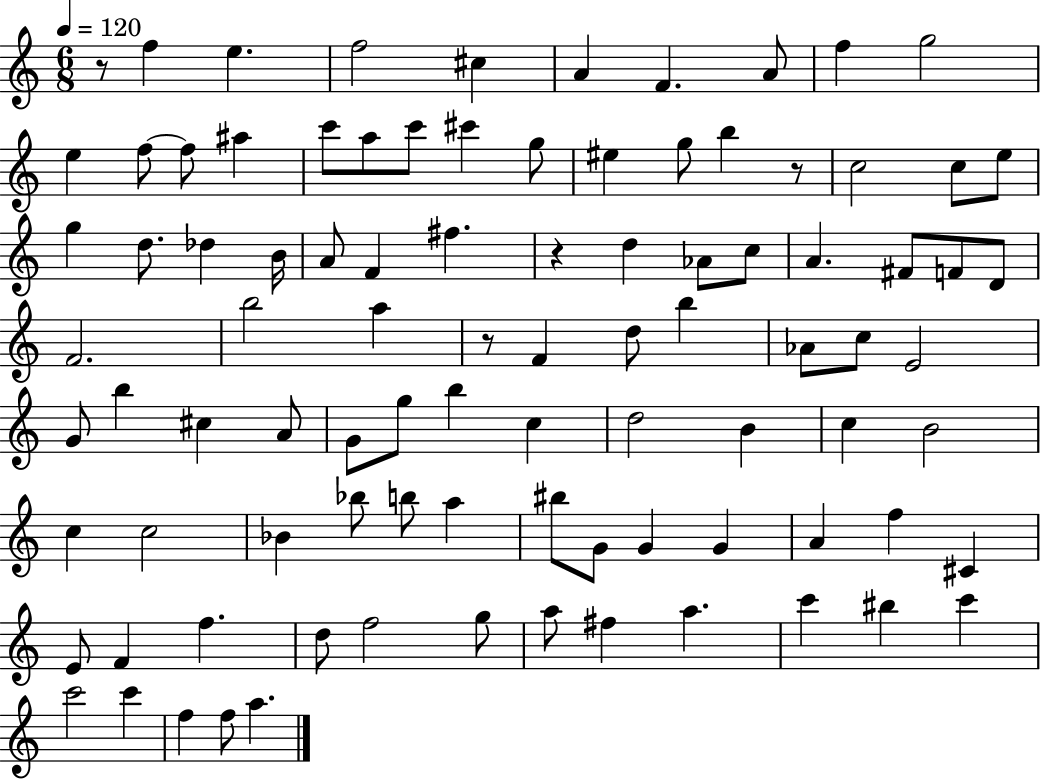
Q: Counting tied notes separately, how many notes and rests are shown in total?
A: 93